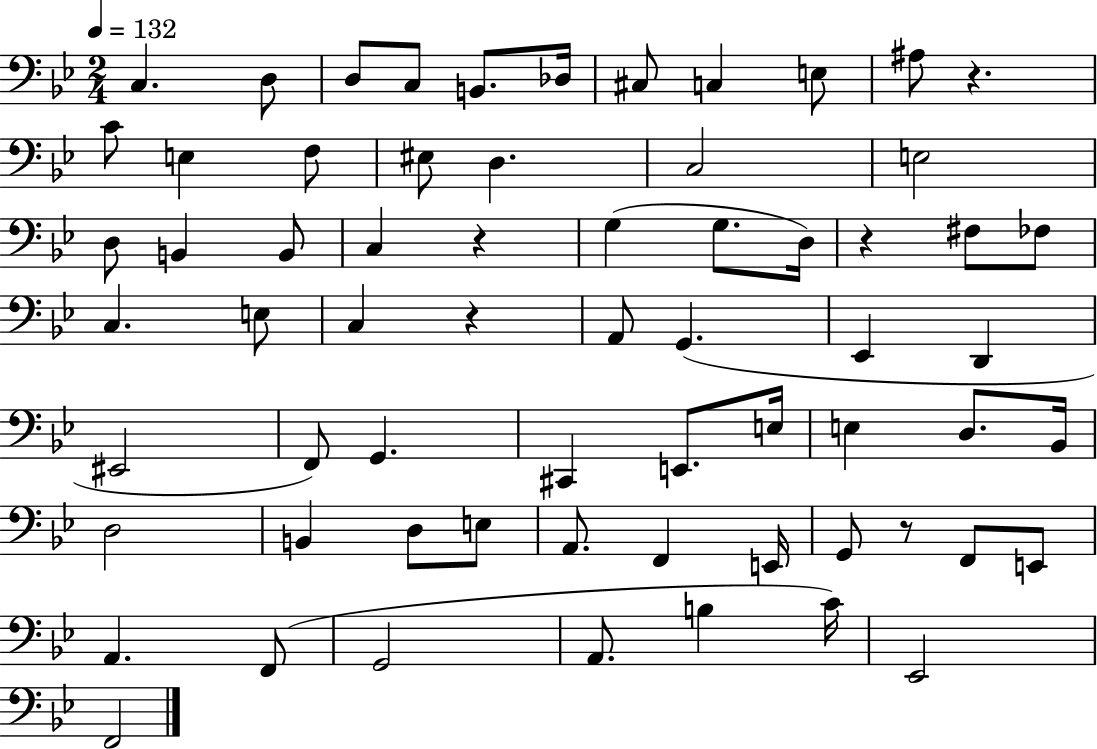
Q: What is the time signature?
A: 2/4